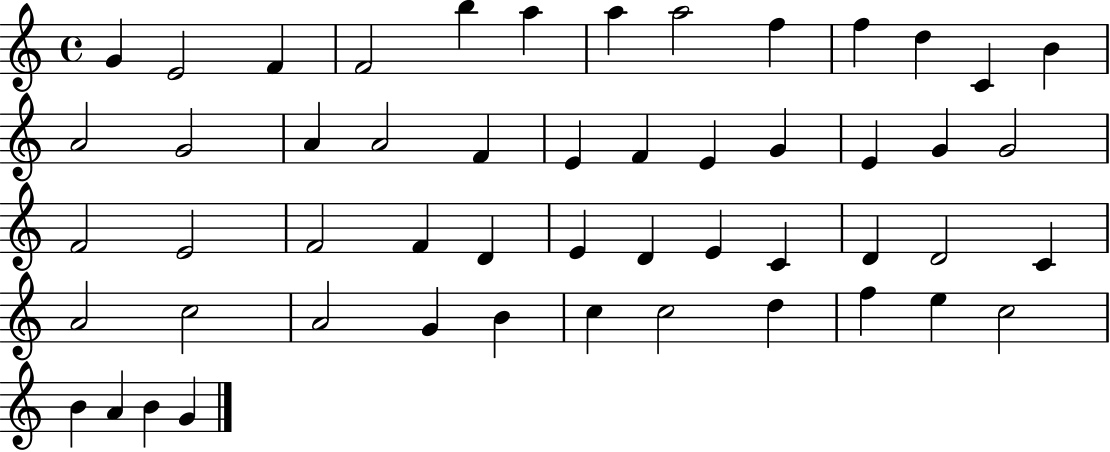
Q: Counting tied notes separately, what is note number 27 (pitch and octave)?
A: E4